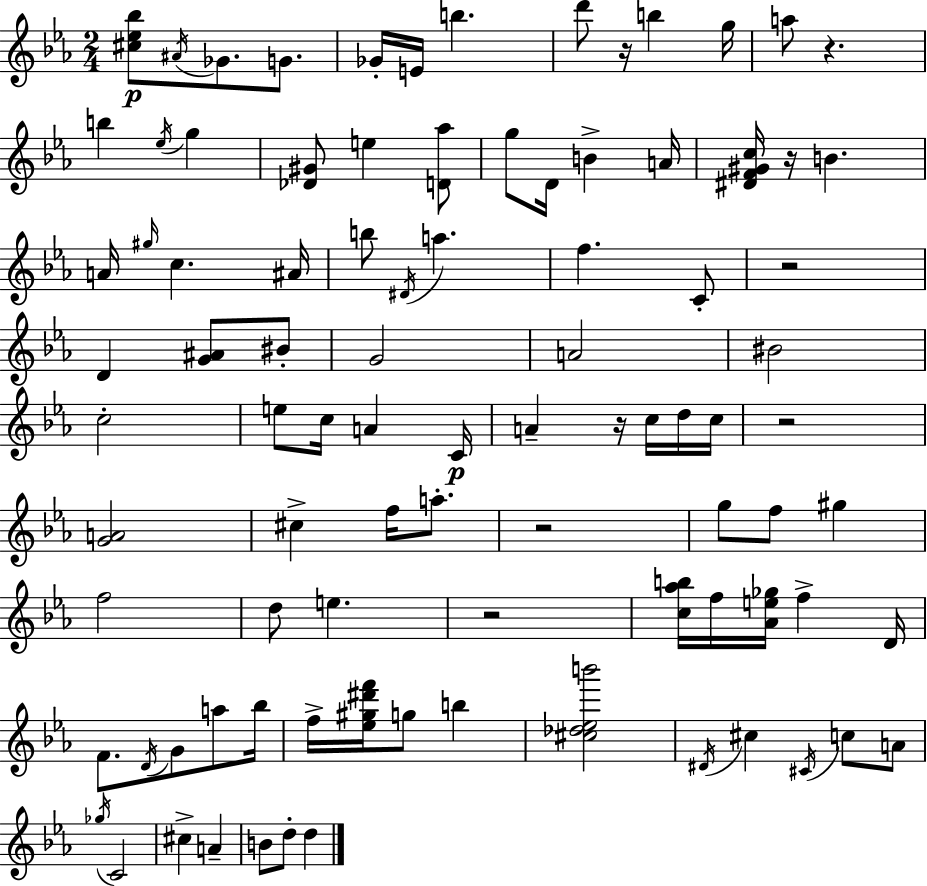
{
  \clef treble
  \numericTimeSignature
  \time 2/4
  \key c \minor
  <cis'' ees'' bes''>8\p \acciaccatura { ais'16 } ges'8. g'8. | ges'16-. e'16 b''4. | d'''8 r16 b''4 g''16 | a''8 r4. | \break b''4 \acciaccatura { ees''16 } g''4 | <des' gis'>8 e''4 <d' aes''>8 | g''8 d'16 b'4-> a'16 | <dis' f' gis' c''>16 r16 b'4. | \break a'16 \grace { gis''16 } c''4. ais'16 | b''8 \acciaccatura { dis'16 } a''4. | f''4. c'8-. | r2 | \break d'4 <g' ais'>8 bis'8-. | g'2 | a'2 | bis'2 | \break c''2-. | e''8 c''16 a'4 c'16\p | a'4-- r16 c''16 d''16 c''16 | r2 | \break <g' a'>2 | cis''4-> f''16 a''8.-. | r2 | g''8 f''8 gis''4 | \break f''2 | d''8 e''4. | r2 | <c'' aes'' b''>16 f''16 <aes' e'' ges''>16 f''4-> d'16 | \break f'8. \acciaccatura { d'16 } g'8 a''8 bes''16 | f''16-> <ees'' gis'' dis''' f'''>16 g''8 b''4 | <cis'' des'' ees'' b'''>2 | \acciaccatura { dis'16 } cis''4 \acciaccatura { cis'16 } c''8 a'8 | \break \acciaccatura { ges''16 } c'2 | cis''4-> a'4-- | b'8 d''8-. d''4 | \bar "|."
}